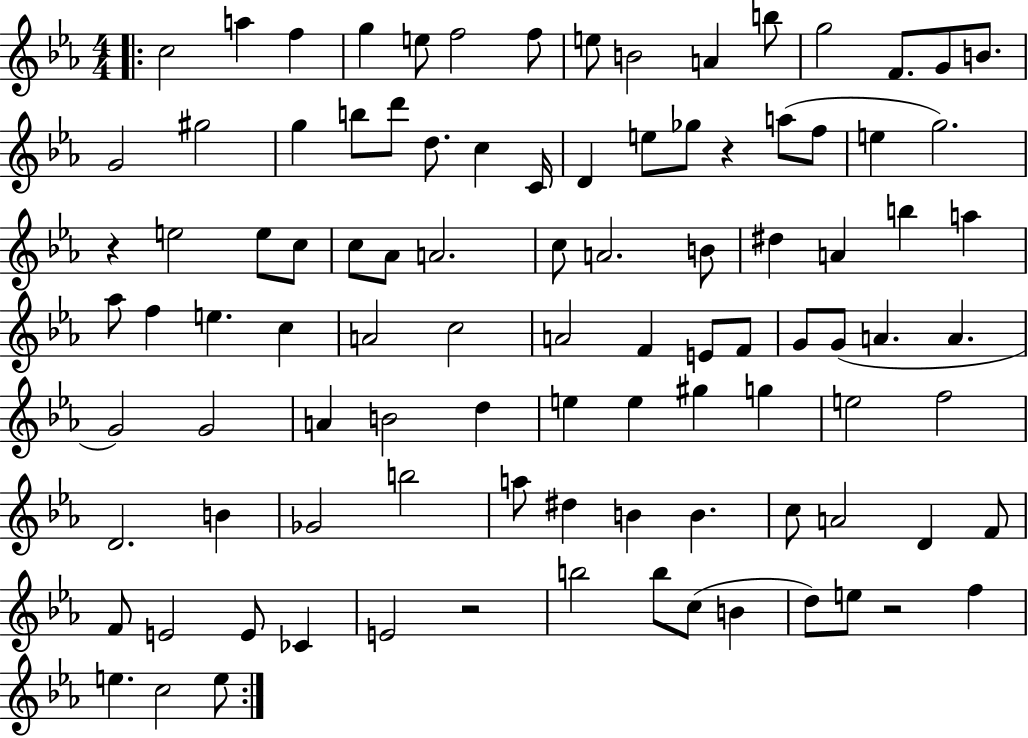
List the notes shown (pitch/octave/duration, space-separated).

C5/h A5/q F5/q G5/q E5/e F5/h F5/e E5/e B4/h A4/q B5/e G5/h F4/e. G4/e B4/e. G4/h G#5/h G5/q B5/e D6/e D5/e. C5/q C4/s D4/q E5/e Gb5/e R/q A5/e F5/e E5/q G5/h. R/q E5/h E5/e C5/e C5/e Ab4/e A4/h. C5/e A4/h. B4/e D#5/q A4/q B5/q A5/q Ab5/e F5/q E5/q. C5/q A4/h C5/h A4/h F4/q E4/e F4/e G4/e G4/e A4/q. A4/q. G4/h G4/h A4/q B4/h D5/q E5/q E5/q G#5/q G5/q E5/h F5/h D4/h. B4/q Gb4/h B5/h A5/e D#5/q B4/q B4/q. C5/e A4/h D4/q F4/e F4/e E4/h E4/e Cb4/q E4/h R/h B5/h B5/e C5/e B4/q D5/e E5/e R/h F5/q E5/q. C5/h E5/e